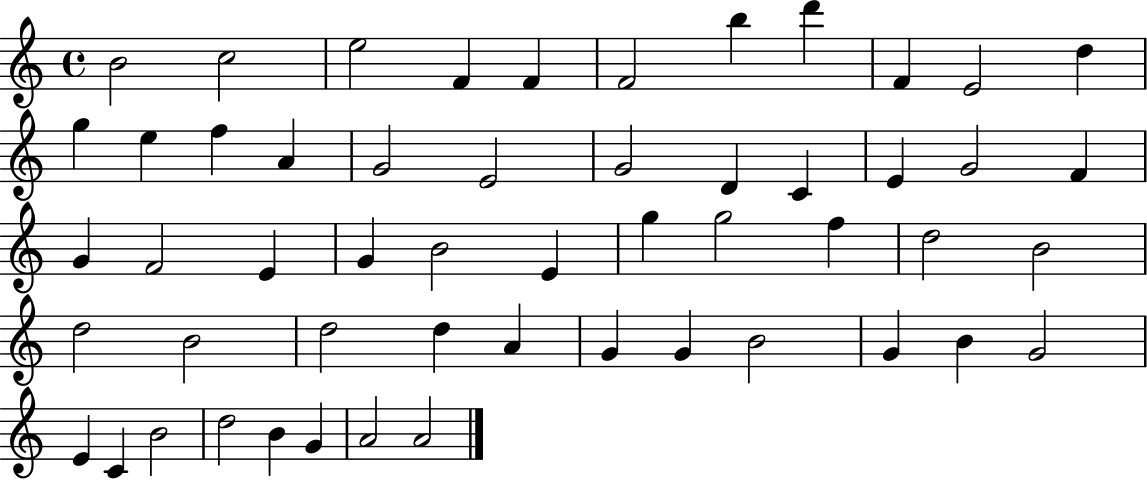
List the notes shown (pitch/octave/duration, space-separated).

B4/h C5/h E5/h F4/q F4/q F4/h B5/q D6/q F4/q E4/h D5/q G5/q E5/q F5/q A4/q G4/h E4/h G4/h D4/q C4/q E4/q G4/h F4/q G4/q F4/h E4/q G4/q B4/h E4/q G5/q G5/h F5/q D5/h B4/h D5/h B4/h D5/h D5/q A4/q G4/q G4/q B4/h G4/q B4/q G4/h E4/q C4/q B4/h D5/h B4/q G4/q A4/h A4/h